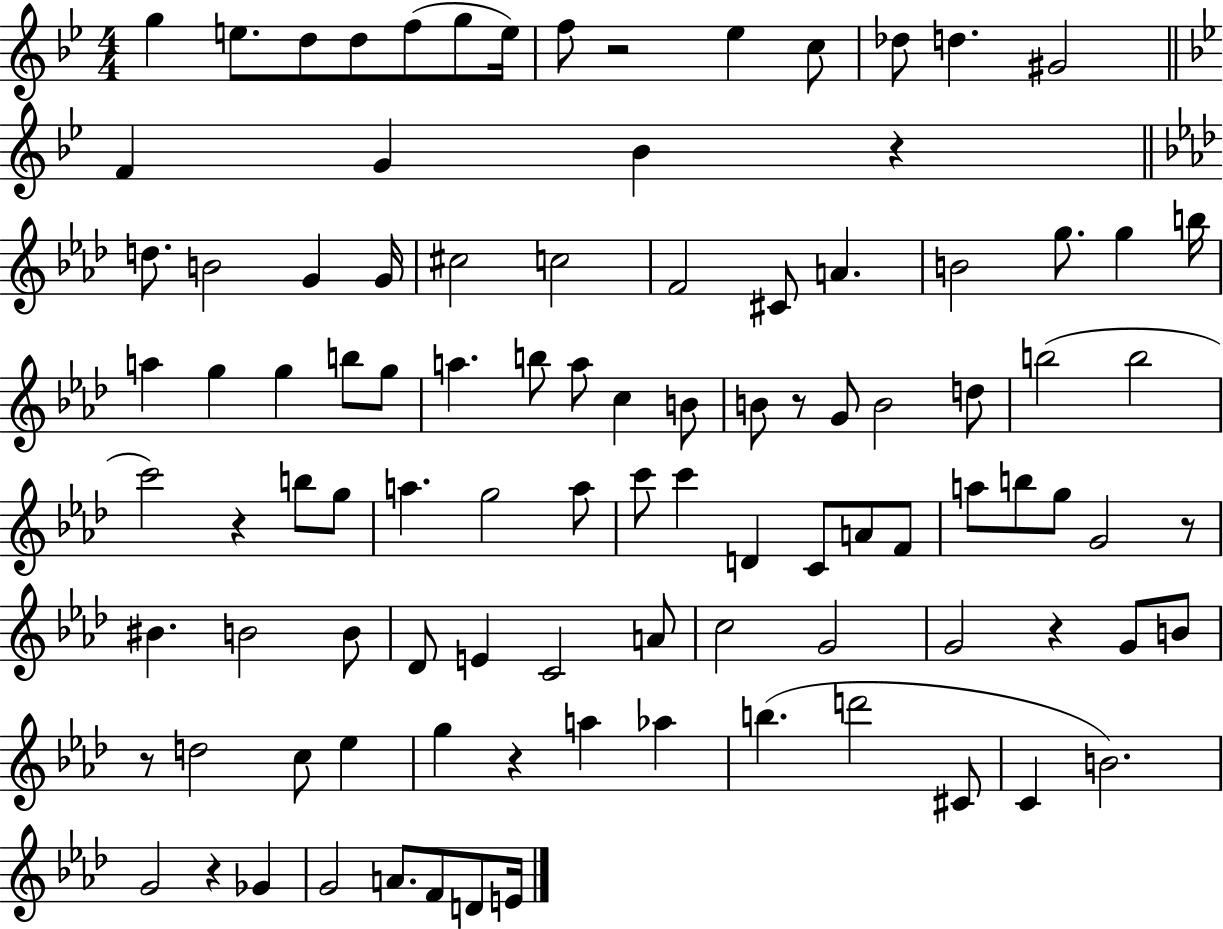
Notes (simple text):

G5/q E5/e. D5/e D5/e F5/e G5/e E5/s F5/e R/h Eb5/q C5/e Db5/e D5/q. G#4/h F4/q G4/q Bb4/q R/q D5/e. B4/h G4/q G4/s C#5/h C5/h F4/h C#4/e A4/q. B4/h G5/e. G5/q B5/s A5/q G5/q G5/q B5/e G5/e A5/q. B5/e A5/e C5/q B4/e B4/e R/e G4/e B4/h D5/e B5/h B5/h C6/h R/q B5/e G5/e A5/q. G5/h A5/e C6/e C6/q D4/q C4/e A4/e F4/e A5/e B5/e G5/e G4/h R/e B#4/q. B4/h B4/e Db4/e E4/q C4/h A4/e C5/h G4/h G4/h R/q G4/e B4/e R/e D5/h C5/e Eb5/q G5/q R/q A5/q Ab5/q B5/q. D6/h C#4/e C4/q B4/h. G4/h R/q Gb4/q G4/h A4/e. F4/e D4/e E4/s